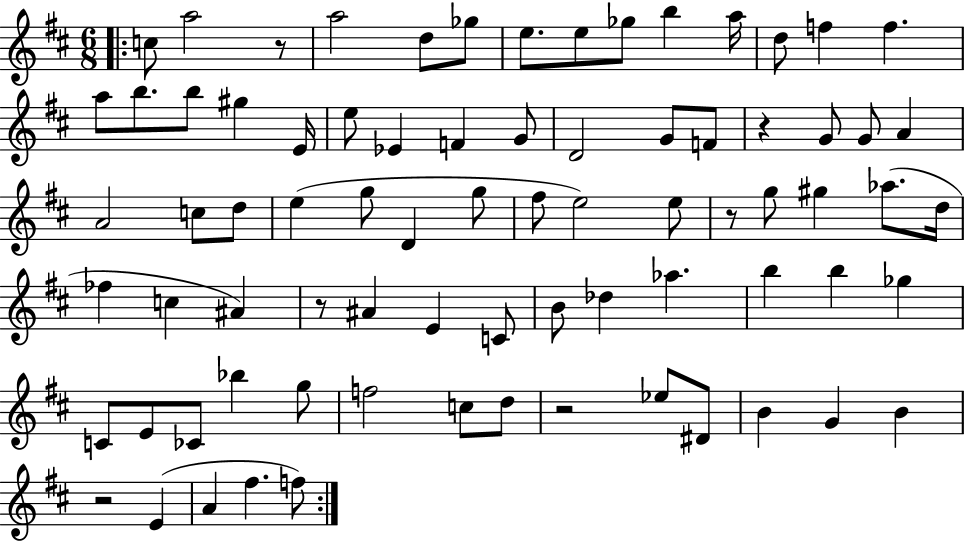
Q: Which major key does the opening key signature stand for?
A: D major